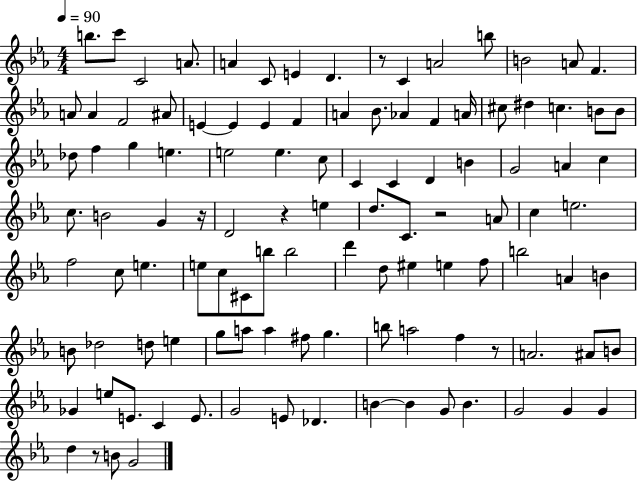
B5/e. C6/e C4/h A4/e. A4/q C4/e E4/q D4/q. R/e C4/q A4/h B5/e B4/h A4/e F4/q. A4/e A4/q F4/h A#4/e E4/q E4/q E4/q F4/q A4/q Bb4/e. Ab4/q F4/q A4/s C#5/e D#5/q C5/q. B4/e B4/e Db5/e F5/q G5/q E5/q. E5/h E5/q. C5/e C4/q C4/q D4/q B4/q G4/h A4/q C5/q C5/e. B4/h G4/q R/s D4/h R/q E5/q D5/e. C4/e. R/h A4/e C5/q E5/h. F5/h C5/e E5/q. E5/e C5/e C#4/e B5/e B5/h D6/q D5/e E#5/q E5/q F5/e B5/h A4/q B4/q B4/e Db5/h D5/e E5/q G5/e A5/e A5/q F#5/e G5/q. B5/e A5/h F5/q R/e A4/h. A#4/e B4/e Gb4/q E5/e E4/e. C4/q E4/e. G4/h E4/e Db4/q. B4/q B4/q G4/e B4/q. G4/h G4/q G4/q D5/q R/e B4/e G4/h